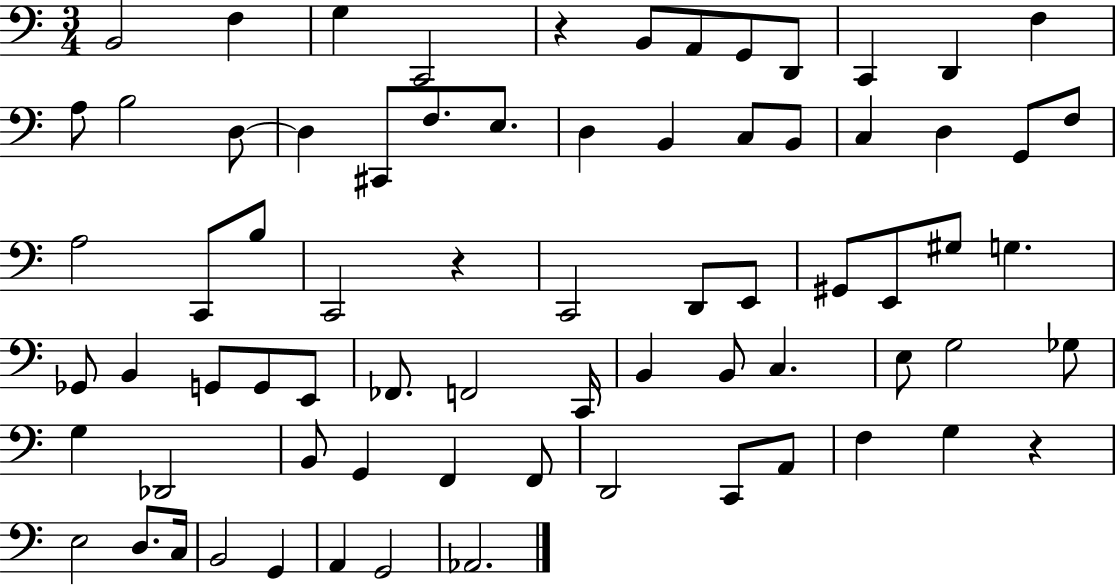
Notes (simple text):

B2/h F3/q G3/q C2/h R/q B2/e A2/e G2/e D2/e C2/q D2/q F3/q A3/e B3/h D3/e D3/q C#2/e F3/e. E3/e. D3/q B2/q C3/e B2/e C3/q D3/q G2/e F3/e A3/h C2/e B3/e C2/h R/q C2/h D2/e E2/e G#2/e E2/e G#3/e G3/q. Gb2/e B2/q G2/e G2/e E2/e Fb2/e. F2/h C2/s B2/q B2/e C3/q. E3/e G3/h Gb3/e G3/q Db2/h B2/e G2/q F2/q F2/e D2/h C2/e A2/e F3/q G3/q R/q E3/h D3/e. C3/s B2/h G2/q A2/q G2/h Ab2/h.